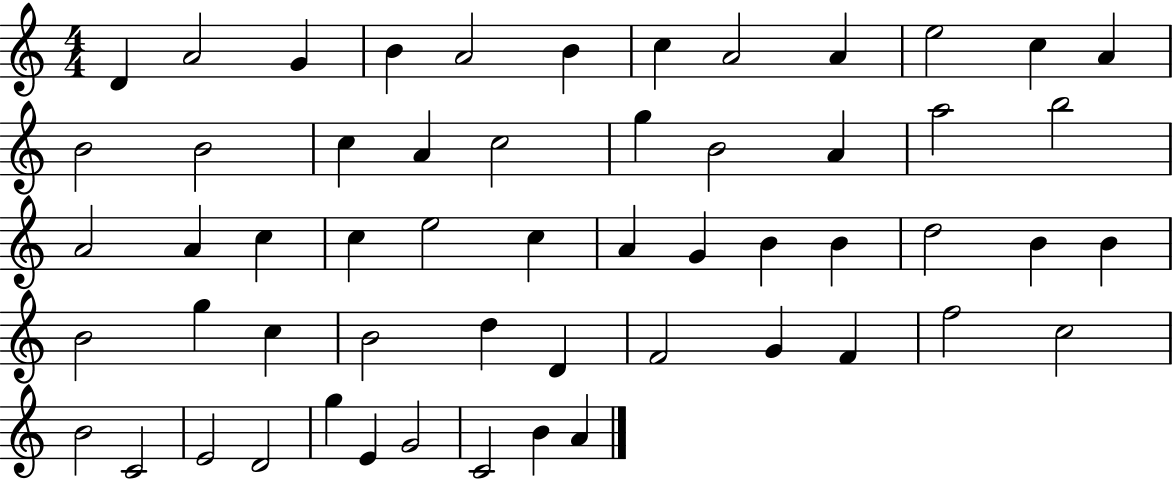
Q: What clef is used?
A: treble